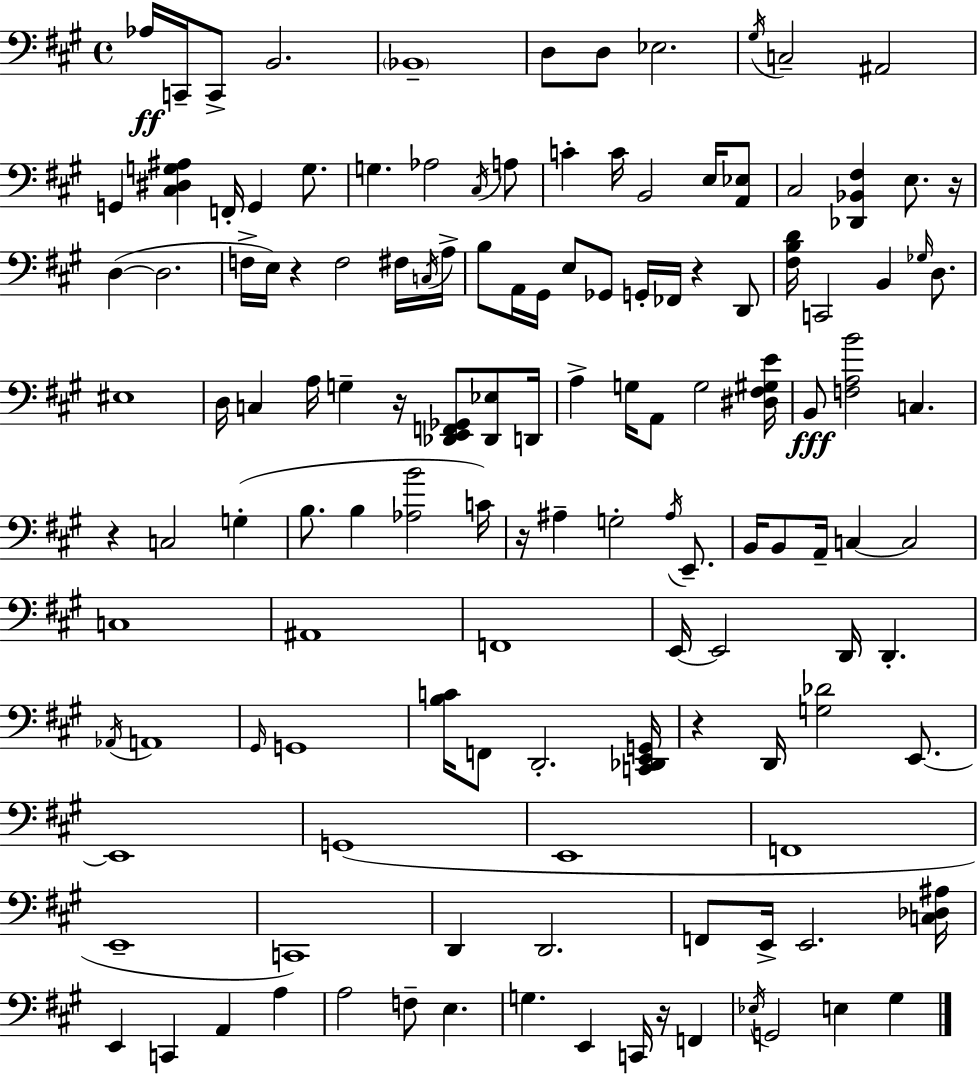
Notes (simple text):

Ab3/s C2/s C2/e B2/h. Bb2/w D3/e D3/e Eb3/h. {G#3/s} C3/h A#2/h G2/q [C#3,D#3,G3,A#3]/q F2/s G2/q G3/e. G3/q. Ab3/h {C#3/s} A3/e C4/q C4/s B2/h E3/s [A2,Eb3]/e C#3/h [Db2,Bb2,F#3]/q E3/e. R/s D3/q D3/h. F3/s E3/s R/q F3/h F#3/s {C3/s} A3/s B3/e A2/s G#2/s E3/e Gb2/e G2/s Fb2/s R/q D2/e [F#3,B3,D4]/s C2/h B2/q {Gb3/s} D3/e. E#3/w D3/s C3/q A3/s G3/q R/s [Db2,E2,F2,Gb2]/e [Db2,Eb3]/e D2/s A3/q G3/s A2/e G3/h [D#3,F#3,G#3,E4]/s B2/e [F3,A3,B4]/h C3/q. R/q C3/h G3/q B3/e. B3/q [Ab3,B4]/h C4/s R/s A#3/q G3/h {A#3/s} E2/e. B2/s B2/e A2/s C3/q C3/h C3/w A#2/w F2/w E2/s E2/h D2/s D2/q. {Ab2/s} A2/w {G#2/s} G2/w [B3,C4]/s F2/e D2/h. [C2,Db2,E2,G2]/s R/q D2/s [G3,Db4]/h E2/e. E2/w G2/w E2/w F2/w E2/w C2/w D2/q D2/h. F2/e E2/s E2/h. [C3,Db3,A#3]/s E2/q C2/q A2/q A3/q A3/h F3/e E3/q. G3/q. E2/q C2/s R/s F2/q {Eb3/s} G2/h E3/q G#3/q